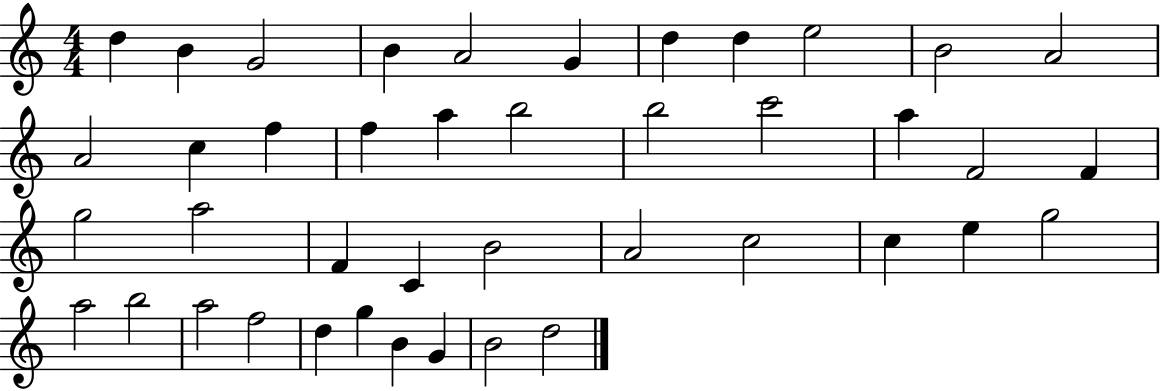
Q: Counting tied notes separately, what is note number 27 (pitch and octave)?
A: B4